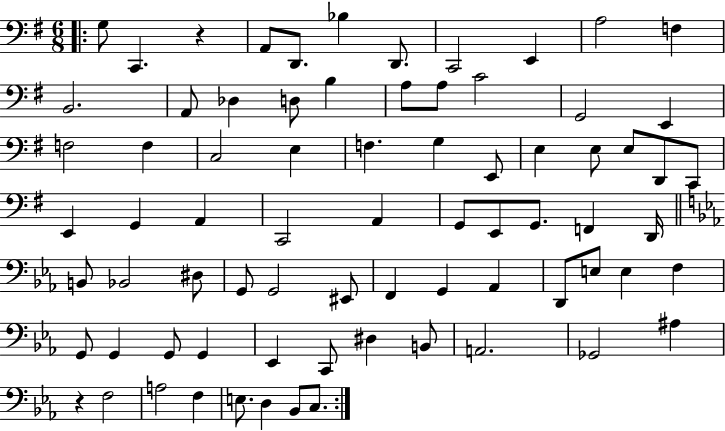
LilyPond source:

{
  \clef bass
  \numericTimeSignature
  \time 6/8
  \key g \major
  \repeat volta 2 { \bar ".|:" g8 c,4. r4 | a,8 d,8. bes4 d,8. | c,2 e,4 | a2 f4 | \break b,2. | a,8 des4 d8 b4 | a8 a8 c'2 | g,2 e,4 | \break f2 f4 | c2 e4 | f4. g4 e,8 | e4 e8 e8 d,8 c,8 | \break e,4 g,4 a,4 | c,2 a,4 | g,8 e,8 g,8. f,4 d,16 | \bar "||" \break \key ees \major b,8 bes,2 dis8 | g,8 g,2 eis,8 | f,4 g,4 aes,4 | d,8 e8 e4 f4 | \break g,8 g,4 g,8 g,4 | ees,4 c,8 dis4 b,8 | a,2. | ges,2 ais4 | \break r4 f2 | a2 f4 | e8. d4 bes,8 c8. | }
}